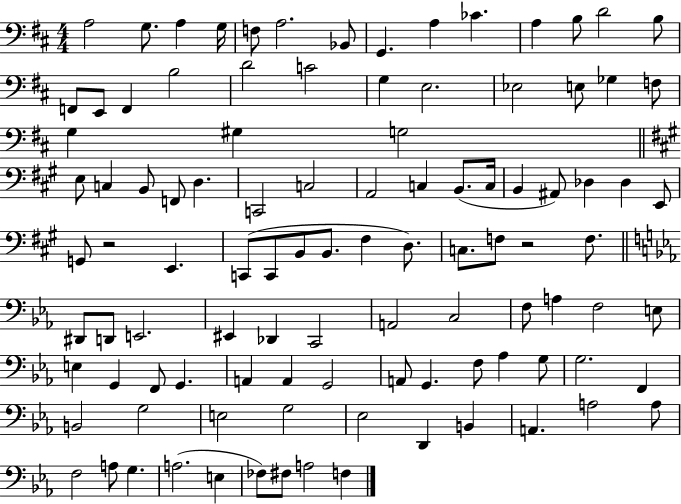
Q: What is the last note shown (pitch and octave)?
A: F3